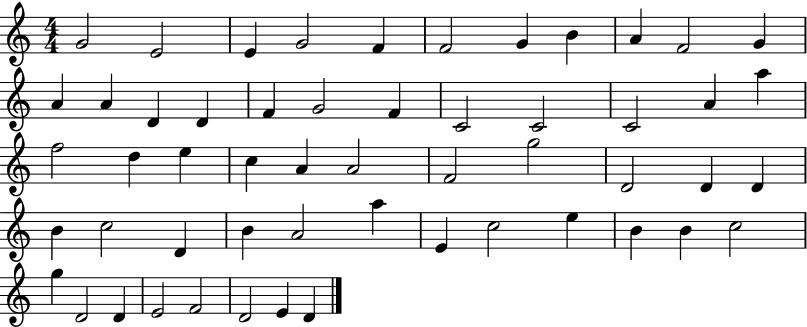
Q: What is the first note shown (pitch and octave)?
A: G4